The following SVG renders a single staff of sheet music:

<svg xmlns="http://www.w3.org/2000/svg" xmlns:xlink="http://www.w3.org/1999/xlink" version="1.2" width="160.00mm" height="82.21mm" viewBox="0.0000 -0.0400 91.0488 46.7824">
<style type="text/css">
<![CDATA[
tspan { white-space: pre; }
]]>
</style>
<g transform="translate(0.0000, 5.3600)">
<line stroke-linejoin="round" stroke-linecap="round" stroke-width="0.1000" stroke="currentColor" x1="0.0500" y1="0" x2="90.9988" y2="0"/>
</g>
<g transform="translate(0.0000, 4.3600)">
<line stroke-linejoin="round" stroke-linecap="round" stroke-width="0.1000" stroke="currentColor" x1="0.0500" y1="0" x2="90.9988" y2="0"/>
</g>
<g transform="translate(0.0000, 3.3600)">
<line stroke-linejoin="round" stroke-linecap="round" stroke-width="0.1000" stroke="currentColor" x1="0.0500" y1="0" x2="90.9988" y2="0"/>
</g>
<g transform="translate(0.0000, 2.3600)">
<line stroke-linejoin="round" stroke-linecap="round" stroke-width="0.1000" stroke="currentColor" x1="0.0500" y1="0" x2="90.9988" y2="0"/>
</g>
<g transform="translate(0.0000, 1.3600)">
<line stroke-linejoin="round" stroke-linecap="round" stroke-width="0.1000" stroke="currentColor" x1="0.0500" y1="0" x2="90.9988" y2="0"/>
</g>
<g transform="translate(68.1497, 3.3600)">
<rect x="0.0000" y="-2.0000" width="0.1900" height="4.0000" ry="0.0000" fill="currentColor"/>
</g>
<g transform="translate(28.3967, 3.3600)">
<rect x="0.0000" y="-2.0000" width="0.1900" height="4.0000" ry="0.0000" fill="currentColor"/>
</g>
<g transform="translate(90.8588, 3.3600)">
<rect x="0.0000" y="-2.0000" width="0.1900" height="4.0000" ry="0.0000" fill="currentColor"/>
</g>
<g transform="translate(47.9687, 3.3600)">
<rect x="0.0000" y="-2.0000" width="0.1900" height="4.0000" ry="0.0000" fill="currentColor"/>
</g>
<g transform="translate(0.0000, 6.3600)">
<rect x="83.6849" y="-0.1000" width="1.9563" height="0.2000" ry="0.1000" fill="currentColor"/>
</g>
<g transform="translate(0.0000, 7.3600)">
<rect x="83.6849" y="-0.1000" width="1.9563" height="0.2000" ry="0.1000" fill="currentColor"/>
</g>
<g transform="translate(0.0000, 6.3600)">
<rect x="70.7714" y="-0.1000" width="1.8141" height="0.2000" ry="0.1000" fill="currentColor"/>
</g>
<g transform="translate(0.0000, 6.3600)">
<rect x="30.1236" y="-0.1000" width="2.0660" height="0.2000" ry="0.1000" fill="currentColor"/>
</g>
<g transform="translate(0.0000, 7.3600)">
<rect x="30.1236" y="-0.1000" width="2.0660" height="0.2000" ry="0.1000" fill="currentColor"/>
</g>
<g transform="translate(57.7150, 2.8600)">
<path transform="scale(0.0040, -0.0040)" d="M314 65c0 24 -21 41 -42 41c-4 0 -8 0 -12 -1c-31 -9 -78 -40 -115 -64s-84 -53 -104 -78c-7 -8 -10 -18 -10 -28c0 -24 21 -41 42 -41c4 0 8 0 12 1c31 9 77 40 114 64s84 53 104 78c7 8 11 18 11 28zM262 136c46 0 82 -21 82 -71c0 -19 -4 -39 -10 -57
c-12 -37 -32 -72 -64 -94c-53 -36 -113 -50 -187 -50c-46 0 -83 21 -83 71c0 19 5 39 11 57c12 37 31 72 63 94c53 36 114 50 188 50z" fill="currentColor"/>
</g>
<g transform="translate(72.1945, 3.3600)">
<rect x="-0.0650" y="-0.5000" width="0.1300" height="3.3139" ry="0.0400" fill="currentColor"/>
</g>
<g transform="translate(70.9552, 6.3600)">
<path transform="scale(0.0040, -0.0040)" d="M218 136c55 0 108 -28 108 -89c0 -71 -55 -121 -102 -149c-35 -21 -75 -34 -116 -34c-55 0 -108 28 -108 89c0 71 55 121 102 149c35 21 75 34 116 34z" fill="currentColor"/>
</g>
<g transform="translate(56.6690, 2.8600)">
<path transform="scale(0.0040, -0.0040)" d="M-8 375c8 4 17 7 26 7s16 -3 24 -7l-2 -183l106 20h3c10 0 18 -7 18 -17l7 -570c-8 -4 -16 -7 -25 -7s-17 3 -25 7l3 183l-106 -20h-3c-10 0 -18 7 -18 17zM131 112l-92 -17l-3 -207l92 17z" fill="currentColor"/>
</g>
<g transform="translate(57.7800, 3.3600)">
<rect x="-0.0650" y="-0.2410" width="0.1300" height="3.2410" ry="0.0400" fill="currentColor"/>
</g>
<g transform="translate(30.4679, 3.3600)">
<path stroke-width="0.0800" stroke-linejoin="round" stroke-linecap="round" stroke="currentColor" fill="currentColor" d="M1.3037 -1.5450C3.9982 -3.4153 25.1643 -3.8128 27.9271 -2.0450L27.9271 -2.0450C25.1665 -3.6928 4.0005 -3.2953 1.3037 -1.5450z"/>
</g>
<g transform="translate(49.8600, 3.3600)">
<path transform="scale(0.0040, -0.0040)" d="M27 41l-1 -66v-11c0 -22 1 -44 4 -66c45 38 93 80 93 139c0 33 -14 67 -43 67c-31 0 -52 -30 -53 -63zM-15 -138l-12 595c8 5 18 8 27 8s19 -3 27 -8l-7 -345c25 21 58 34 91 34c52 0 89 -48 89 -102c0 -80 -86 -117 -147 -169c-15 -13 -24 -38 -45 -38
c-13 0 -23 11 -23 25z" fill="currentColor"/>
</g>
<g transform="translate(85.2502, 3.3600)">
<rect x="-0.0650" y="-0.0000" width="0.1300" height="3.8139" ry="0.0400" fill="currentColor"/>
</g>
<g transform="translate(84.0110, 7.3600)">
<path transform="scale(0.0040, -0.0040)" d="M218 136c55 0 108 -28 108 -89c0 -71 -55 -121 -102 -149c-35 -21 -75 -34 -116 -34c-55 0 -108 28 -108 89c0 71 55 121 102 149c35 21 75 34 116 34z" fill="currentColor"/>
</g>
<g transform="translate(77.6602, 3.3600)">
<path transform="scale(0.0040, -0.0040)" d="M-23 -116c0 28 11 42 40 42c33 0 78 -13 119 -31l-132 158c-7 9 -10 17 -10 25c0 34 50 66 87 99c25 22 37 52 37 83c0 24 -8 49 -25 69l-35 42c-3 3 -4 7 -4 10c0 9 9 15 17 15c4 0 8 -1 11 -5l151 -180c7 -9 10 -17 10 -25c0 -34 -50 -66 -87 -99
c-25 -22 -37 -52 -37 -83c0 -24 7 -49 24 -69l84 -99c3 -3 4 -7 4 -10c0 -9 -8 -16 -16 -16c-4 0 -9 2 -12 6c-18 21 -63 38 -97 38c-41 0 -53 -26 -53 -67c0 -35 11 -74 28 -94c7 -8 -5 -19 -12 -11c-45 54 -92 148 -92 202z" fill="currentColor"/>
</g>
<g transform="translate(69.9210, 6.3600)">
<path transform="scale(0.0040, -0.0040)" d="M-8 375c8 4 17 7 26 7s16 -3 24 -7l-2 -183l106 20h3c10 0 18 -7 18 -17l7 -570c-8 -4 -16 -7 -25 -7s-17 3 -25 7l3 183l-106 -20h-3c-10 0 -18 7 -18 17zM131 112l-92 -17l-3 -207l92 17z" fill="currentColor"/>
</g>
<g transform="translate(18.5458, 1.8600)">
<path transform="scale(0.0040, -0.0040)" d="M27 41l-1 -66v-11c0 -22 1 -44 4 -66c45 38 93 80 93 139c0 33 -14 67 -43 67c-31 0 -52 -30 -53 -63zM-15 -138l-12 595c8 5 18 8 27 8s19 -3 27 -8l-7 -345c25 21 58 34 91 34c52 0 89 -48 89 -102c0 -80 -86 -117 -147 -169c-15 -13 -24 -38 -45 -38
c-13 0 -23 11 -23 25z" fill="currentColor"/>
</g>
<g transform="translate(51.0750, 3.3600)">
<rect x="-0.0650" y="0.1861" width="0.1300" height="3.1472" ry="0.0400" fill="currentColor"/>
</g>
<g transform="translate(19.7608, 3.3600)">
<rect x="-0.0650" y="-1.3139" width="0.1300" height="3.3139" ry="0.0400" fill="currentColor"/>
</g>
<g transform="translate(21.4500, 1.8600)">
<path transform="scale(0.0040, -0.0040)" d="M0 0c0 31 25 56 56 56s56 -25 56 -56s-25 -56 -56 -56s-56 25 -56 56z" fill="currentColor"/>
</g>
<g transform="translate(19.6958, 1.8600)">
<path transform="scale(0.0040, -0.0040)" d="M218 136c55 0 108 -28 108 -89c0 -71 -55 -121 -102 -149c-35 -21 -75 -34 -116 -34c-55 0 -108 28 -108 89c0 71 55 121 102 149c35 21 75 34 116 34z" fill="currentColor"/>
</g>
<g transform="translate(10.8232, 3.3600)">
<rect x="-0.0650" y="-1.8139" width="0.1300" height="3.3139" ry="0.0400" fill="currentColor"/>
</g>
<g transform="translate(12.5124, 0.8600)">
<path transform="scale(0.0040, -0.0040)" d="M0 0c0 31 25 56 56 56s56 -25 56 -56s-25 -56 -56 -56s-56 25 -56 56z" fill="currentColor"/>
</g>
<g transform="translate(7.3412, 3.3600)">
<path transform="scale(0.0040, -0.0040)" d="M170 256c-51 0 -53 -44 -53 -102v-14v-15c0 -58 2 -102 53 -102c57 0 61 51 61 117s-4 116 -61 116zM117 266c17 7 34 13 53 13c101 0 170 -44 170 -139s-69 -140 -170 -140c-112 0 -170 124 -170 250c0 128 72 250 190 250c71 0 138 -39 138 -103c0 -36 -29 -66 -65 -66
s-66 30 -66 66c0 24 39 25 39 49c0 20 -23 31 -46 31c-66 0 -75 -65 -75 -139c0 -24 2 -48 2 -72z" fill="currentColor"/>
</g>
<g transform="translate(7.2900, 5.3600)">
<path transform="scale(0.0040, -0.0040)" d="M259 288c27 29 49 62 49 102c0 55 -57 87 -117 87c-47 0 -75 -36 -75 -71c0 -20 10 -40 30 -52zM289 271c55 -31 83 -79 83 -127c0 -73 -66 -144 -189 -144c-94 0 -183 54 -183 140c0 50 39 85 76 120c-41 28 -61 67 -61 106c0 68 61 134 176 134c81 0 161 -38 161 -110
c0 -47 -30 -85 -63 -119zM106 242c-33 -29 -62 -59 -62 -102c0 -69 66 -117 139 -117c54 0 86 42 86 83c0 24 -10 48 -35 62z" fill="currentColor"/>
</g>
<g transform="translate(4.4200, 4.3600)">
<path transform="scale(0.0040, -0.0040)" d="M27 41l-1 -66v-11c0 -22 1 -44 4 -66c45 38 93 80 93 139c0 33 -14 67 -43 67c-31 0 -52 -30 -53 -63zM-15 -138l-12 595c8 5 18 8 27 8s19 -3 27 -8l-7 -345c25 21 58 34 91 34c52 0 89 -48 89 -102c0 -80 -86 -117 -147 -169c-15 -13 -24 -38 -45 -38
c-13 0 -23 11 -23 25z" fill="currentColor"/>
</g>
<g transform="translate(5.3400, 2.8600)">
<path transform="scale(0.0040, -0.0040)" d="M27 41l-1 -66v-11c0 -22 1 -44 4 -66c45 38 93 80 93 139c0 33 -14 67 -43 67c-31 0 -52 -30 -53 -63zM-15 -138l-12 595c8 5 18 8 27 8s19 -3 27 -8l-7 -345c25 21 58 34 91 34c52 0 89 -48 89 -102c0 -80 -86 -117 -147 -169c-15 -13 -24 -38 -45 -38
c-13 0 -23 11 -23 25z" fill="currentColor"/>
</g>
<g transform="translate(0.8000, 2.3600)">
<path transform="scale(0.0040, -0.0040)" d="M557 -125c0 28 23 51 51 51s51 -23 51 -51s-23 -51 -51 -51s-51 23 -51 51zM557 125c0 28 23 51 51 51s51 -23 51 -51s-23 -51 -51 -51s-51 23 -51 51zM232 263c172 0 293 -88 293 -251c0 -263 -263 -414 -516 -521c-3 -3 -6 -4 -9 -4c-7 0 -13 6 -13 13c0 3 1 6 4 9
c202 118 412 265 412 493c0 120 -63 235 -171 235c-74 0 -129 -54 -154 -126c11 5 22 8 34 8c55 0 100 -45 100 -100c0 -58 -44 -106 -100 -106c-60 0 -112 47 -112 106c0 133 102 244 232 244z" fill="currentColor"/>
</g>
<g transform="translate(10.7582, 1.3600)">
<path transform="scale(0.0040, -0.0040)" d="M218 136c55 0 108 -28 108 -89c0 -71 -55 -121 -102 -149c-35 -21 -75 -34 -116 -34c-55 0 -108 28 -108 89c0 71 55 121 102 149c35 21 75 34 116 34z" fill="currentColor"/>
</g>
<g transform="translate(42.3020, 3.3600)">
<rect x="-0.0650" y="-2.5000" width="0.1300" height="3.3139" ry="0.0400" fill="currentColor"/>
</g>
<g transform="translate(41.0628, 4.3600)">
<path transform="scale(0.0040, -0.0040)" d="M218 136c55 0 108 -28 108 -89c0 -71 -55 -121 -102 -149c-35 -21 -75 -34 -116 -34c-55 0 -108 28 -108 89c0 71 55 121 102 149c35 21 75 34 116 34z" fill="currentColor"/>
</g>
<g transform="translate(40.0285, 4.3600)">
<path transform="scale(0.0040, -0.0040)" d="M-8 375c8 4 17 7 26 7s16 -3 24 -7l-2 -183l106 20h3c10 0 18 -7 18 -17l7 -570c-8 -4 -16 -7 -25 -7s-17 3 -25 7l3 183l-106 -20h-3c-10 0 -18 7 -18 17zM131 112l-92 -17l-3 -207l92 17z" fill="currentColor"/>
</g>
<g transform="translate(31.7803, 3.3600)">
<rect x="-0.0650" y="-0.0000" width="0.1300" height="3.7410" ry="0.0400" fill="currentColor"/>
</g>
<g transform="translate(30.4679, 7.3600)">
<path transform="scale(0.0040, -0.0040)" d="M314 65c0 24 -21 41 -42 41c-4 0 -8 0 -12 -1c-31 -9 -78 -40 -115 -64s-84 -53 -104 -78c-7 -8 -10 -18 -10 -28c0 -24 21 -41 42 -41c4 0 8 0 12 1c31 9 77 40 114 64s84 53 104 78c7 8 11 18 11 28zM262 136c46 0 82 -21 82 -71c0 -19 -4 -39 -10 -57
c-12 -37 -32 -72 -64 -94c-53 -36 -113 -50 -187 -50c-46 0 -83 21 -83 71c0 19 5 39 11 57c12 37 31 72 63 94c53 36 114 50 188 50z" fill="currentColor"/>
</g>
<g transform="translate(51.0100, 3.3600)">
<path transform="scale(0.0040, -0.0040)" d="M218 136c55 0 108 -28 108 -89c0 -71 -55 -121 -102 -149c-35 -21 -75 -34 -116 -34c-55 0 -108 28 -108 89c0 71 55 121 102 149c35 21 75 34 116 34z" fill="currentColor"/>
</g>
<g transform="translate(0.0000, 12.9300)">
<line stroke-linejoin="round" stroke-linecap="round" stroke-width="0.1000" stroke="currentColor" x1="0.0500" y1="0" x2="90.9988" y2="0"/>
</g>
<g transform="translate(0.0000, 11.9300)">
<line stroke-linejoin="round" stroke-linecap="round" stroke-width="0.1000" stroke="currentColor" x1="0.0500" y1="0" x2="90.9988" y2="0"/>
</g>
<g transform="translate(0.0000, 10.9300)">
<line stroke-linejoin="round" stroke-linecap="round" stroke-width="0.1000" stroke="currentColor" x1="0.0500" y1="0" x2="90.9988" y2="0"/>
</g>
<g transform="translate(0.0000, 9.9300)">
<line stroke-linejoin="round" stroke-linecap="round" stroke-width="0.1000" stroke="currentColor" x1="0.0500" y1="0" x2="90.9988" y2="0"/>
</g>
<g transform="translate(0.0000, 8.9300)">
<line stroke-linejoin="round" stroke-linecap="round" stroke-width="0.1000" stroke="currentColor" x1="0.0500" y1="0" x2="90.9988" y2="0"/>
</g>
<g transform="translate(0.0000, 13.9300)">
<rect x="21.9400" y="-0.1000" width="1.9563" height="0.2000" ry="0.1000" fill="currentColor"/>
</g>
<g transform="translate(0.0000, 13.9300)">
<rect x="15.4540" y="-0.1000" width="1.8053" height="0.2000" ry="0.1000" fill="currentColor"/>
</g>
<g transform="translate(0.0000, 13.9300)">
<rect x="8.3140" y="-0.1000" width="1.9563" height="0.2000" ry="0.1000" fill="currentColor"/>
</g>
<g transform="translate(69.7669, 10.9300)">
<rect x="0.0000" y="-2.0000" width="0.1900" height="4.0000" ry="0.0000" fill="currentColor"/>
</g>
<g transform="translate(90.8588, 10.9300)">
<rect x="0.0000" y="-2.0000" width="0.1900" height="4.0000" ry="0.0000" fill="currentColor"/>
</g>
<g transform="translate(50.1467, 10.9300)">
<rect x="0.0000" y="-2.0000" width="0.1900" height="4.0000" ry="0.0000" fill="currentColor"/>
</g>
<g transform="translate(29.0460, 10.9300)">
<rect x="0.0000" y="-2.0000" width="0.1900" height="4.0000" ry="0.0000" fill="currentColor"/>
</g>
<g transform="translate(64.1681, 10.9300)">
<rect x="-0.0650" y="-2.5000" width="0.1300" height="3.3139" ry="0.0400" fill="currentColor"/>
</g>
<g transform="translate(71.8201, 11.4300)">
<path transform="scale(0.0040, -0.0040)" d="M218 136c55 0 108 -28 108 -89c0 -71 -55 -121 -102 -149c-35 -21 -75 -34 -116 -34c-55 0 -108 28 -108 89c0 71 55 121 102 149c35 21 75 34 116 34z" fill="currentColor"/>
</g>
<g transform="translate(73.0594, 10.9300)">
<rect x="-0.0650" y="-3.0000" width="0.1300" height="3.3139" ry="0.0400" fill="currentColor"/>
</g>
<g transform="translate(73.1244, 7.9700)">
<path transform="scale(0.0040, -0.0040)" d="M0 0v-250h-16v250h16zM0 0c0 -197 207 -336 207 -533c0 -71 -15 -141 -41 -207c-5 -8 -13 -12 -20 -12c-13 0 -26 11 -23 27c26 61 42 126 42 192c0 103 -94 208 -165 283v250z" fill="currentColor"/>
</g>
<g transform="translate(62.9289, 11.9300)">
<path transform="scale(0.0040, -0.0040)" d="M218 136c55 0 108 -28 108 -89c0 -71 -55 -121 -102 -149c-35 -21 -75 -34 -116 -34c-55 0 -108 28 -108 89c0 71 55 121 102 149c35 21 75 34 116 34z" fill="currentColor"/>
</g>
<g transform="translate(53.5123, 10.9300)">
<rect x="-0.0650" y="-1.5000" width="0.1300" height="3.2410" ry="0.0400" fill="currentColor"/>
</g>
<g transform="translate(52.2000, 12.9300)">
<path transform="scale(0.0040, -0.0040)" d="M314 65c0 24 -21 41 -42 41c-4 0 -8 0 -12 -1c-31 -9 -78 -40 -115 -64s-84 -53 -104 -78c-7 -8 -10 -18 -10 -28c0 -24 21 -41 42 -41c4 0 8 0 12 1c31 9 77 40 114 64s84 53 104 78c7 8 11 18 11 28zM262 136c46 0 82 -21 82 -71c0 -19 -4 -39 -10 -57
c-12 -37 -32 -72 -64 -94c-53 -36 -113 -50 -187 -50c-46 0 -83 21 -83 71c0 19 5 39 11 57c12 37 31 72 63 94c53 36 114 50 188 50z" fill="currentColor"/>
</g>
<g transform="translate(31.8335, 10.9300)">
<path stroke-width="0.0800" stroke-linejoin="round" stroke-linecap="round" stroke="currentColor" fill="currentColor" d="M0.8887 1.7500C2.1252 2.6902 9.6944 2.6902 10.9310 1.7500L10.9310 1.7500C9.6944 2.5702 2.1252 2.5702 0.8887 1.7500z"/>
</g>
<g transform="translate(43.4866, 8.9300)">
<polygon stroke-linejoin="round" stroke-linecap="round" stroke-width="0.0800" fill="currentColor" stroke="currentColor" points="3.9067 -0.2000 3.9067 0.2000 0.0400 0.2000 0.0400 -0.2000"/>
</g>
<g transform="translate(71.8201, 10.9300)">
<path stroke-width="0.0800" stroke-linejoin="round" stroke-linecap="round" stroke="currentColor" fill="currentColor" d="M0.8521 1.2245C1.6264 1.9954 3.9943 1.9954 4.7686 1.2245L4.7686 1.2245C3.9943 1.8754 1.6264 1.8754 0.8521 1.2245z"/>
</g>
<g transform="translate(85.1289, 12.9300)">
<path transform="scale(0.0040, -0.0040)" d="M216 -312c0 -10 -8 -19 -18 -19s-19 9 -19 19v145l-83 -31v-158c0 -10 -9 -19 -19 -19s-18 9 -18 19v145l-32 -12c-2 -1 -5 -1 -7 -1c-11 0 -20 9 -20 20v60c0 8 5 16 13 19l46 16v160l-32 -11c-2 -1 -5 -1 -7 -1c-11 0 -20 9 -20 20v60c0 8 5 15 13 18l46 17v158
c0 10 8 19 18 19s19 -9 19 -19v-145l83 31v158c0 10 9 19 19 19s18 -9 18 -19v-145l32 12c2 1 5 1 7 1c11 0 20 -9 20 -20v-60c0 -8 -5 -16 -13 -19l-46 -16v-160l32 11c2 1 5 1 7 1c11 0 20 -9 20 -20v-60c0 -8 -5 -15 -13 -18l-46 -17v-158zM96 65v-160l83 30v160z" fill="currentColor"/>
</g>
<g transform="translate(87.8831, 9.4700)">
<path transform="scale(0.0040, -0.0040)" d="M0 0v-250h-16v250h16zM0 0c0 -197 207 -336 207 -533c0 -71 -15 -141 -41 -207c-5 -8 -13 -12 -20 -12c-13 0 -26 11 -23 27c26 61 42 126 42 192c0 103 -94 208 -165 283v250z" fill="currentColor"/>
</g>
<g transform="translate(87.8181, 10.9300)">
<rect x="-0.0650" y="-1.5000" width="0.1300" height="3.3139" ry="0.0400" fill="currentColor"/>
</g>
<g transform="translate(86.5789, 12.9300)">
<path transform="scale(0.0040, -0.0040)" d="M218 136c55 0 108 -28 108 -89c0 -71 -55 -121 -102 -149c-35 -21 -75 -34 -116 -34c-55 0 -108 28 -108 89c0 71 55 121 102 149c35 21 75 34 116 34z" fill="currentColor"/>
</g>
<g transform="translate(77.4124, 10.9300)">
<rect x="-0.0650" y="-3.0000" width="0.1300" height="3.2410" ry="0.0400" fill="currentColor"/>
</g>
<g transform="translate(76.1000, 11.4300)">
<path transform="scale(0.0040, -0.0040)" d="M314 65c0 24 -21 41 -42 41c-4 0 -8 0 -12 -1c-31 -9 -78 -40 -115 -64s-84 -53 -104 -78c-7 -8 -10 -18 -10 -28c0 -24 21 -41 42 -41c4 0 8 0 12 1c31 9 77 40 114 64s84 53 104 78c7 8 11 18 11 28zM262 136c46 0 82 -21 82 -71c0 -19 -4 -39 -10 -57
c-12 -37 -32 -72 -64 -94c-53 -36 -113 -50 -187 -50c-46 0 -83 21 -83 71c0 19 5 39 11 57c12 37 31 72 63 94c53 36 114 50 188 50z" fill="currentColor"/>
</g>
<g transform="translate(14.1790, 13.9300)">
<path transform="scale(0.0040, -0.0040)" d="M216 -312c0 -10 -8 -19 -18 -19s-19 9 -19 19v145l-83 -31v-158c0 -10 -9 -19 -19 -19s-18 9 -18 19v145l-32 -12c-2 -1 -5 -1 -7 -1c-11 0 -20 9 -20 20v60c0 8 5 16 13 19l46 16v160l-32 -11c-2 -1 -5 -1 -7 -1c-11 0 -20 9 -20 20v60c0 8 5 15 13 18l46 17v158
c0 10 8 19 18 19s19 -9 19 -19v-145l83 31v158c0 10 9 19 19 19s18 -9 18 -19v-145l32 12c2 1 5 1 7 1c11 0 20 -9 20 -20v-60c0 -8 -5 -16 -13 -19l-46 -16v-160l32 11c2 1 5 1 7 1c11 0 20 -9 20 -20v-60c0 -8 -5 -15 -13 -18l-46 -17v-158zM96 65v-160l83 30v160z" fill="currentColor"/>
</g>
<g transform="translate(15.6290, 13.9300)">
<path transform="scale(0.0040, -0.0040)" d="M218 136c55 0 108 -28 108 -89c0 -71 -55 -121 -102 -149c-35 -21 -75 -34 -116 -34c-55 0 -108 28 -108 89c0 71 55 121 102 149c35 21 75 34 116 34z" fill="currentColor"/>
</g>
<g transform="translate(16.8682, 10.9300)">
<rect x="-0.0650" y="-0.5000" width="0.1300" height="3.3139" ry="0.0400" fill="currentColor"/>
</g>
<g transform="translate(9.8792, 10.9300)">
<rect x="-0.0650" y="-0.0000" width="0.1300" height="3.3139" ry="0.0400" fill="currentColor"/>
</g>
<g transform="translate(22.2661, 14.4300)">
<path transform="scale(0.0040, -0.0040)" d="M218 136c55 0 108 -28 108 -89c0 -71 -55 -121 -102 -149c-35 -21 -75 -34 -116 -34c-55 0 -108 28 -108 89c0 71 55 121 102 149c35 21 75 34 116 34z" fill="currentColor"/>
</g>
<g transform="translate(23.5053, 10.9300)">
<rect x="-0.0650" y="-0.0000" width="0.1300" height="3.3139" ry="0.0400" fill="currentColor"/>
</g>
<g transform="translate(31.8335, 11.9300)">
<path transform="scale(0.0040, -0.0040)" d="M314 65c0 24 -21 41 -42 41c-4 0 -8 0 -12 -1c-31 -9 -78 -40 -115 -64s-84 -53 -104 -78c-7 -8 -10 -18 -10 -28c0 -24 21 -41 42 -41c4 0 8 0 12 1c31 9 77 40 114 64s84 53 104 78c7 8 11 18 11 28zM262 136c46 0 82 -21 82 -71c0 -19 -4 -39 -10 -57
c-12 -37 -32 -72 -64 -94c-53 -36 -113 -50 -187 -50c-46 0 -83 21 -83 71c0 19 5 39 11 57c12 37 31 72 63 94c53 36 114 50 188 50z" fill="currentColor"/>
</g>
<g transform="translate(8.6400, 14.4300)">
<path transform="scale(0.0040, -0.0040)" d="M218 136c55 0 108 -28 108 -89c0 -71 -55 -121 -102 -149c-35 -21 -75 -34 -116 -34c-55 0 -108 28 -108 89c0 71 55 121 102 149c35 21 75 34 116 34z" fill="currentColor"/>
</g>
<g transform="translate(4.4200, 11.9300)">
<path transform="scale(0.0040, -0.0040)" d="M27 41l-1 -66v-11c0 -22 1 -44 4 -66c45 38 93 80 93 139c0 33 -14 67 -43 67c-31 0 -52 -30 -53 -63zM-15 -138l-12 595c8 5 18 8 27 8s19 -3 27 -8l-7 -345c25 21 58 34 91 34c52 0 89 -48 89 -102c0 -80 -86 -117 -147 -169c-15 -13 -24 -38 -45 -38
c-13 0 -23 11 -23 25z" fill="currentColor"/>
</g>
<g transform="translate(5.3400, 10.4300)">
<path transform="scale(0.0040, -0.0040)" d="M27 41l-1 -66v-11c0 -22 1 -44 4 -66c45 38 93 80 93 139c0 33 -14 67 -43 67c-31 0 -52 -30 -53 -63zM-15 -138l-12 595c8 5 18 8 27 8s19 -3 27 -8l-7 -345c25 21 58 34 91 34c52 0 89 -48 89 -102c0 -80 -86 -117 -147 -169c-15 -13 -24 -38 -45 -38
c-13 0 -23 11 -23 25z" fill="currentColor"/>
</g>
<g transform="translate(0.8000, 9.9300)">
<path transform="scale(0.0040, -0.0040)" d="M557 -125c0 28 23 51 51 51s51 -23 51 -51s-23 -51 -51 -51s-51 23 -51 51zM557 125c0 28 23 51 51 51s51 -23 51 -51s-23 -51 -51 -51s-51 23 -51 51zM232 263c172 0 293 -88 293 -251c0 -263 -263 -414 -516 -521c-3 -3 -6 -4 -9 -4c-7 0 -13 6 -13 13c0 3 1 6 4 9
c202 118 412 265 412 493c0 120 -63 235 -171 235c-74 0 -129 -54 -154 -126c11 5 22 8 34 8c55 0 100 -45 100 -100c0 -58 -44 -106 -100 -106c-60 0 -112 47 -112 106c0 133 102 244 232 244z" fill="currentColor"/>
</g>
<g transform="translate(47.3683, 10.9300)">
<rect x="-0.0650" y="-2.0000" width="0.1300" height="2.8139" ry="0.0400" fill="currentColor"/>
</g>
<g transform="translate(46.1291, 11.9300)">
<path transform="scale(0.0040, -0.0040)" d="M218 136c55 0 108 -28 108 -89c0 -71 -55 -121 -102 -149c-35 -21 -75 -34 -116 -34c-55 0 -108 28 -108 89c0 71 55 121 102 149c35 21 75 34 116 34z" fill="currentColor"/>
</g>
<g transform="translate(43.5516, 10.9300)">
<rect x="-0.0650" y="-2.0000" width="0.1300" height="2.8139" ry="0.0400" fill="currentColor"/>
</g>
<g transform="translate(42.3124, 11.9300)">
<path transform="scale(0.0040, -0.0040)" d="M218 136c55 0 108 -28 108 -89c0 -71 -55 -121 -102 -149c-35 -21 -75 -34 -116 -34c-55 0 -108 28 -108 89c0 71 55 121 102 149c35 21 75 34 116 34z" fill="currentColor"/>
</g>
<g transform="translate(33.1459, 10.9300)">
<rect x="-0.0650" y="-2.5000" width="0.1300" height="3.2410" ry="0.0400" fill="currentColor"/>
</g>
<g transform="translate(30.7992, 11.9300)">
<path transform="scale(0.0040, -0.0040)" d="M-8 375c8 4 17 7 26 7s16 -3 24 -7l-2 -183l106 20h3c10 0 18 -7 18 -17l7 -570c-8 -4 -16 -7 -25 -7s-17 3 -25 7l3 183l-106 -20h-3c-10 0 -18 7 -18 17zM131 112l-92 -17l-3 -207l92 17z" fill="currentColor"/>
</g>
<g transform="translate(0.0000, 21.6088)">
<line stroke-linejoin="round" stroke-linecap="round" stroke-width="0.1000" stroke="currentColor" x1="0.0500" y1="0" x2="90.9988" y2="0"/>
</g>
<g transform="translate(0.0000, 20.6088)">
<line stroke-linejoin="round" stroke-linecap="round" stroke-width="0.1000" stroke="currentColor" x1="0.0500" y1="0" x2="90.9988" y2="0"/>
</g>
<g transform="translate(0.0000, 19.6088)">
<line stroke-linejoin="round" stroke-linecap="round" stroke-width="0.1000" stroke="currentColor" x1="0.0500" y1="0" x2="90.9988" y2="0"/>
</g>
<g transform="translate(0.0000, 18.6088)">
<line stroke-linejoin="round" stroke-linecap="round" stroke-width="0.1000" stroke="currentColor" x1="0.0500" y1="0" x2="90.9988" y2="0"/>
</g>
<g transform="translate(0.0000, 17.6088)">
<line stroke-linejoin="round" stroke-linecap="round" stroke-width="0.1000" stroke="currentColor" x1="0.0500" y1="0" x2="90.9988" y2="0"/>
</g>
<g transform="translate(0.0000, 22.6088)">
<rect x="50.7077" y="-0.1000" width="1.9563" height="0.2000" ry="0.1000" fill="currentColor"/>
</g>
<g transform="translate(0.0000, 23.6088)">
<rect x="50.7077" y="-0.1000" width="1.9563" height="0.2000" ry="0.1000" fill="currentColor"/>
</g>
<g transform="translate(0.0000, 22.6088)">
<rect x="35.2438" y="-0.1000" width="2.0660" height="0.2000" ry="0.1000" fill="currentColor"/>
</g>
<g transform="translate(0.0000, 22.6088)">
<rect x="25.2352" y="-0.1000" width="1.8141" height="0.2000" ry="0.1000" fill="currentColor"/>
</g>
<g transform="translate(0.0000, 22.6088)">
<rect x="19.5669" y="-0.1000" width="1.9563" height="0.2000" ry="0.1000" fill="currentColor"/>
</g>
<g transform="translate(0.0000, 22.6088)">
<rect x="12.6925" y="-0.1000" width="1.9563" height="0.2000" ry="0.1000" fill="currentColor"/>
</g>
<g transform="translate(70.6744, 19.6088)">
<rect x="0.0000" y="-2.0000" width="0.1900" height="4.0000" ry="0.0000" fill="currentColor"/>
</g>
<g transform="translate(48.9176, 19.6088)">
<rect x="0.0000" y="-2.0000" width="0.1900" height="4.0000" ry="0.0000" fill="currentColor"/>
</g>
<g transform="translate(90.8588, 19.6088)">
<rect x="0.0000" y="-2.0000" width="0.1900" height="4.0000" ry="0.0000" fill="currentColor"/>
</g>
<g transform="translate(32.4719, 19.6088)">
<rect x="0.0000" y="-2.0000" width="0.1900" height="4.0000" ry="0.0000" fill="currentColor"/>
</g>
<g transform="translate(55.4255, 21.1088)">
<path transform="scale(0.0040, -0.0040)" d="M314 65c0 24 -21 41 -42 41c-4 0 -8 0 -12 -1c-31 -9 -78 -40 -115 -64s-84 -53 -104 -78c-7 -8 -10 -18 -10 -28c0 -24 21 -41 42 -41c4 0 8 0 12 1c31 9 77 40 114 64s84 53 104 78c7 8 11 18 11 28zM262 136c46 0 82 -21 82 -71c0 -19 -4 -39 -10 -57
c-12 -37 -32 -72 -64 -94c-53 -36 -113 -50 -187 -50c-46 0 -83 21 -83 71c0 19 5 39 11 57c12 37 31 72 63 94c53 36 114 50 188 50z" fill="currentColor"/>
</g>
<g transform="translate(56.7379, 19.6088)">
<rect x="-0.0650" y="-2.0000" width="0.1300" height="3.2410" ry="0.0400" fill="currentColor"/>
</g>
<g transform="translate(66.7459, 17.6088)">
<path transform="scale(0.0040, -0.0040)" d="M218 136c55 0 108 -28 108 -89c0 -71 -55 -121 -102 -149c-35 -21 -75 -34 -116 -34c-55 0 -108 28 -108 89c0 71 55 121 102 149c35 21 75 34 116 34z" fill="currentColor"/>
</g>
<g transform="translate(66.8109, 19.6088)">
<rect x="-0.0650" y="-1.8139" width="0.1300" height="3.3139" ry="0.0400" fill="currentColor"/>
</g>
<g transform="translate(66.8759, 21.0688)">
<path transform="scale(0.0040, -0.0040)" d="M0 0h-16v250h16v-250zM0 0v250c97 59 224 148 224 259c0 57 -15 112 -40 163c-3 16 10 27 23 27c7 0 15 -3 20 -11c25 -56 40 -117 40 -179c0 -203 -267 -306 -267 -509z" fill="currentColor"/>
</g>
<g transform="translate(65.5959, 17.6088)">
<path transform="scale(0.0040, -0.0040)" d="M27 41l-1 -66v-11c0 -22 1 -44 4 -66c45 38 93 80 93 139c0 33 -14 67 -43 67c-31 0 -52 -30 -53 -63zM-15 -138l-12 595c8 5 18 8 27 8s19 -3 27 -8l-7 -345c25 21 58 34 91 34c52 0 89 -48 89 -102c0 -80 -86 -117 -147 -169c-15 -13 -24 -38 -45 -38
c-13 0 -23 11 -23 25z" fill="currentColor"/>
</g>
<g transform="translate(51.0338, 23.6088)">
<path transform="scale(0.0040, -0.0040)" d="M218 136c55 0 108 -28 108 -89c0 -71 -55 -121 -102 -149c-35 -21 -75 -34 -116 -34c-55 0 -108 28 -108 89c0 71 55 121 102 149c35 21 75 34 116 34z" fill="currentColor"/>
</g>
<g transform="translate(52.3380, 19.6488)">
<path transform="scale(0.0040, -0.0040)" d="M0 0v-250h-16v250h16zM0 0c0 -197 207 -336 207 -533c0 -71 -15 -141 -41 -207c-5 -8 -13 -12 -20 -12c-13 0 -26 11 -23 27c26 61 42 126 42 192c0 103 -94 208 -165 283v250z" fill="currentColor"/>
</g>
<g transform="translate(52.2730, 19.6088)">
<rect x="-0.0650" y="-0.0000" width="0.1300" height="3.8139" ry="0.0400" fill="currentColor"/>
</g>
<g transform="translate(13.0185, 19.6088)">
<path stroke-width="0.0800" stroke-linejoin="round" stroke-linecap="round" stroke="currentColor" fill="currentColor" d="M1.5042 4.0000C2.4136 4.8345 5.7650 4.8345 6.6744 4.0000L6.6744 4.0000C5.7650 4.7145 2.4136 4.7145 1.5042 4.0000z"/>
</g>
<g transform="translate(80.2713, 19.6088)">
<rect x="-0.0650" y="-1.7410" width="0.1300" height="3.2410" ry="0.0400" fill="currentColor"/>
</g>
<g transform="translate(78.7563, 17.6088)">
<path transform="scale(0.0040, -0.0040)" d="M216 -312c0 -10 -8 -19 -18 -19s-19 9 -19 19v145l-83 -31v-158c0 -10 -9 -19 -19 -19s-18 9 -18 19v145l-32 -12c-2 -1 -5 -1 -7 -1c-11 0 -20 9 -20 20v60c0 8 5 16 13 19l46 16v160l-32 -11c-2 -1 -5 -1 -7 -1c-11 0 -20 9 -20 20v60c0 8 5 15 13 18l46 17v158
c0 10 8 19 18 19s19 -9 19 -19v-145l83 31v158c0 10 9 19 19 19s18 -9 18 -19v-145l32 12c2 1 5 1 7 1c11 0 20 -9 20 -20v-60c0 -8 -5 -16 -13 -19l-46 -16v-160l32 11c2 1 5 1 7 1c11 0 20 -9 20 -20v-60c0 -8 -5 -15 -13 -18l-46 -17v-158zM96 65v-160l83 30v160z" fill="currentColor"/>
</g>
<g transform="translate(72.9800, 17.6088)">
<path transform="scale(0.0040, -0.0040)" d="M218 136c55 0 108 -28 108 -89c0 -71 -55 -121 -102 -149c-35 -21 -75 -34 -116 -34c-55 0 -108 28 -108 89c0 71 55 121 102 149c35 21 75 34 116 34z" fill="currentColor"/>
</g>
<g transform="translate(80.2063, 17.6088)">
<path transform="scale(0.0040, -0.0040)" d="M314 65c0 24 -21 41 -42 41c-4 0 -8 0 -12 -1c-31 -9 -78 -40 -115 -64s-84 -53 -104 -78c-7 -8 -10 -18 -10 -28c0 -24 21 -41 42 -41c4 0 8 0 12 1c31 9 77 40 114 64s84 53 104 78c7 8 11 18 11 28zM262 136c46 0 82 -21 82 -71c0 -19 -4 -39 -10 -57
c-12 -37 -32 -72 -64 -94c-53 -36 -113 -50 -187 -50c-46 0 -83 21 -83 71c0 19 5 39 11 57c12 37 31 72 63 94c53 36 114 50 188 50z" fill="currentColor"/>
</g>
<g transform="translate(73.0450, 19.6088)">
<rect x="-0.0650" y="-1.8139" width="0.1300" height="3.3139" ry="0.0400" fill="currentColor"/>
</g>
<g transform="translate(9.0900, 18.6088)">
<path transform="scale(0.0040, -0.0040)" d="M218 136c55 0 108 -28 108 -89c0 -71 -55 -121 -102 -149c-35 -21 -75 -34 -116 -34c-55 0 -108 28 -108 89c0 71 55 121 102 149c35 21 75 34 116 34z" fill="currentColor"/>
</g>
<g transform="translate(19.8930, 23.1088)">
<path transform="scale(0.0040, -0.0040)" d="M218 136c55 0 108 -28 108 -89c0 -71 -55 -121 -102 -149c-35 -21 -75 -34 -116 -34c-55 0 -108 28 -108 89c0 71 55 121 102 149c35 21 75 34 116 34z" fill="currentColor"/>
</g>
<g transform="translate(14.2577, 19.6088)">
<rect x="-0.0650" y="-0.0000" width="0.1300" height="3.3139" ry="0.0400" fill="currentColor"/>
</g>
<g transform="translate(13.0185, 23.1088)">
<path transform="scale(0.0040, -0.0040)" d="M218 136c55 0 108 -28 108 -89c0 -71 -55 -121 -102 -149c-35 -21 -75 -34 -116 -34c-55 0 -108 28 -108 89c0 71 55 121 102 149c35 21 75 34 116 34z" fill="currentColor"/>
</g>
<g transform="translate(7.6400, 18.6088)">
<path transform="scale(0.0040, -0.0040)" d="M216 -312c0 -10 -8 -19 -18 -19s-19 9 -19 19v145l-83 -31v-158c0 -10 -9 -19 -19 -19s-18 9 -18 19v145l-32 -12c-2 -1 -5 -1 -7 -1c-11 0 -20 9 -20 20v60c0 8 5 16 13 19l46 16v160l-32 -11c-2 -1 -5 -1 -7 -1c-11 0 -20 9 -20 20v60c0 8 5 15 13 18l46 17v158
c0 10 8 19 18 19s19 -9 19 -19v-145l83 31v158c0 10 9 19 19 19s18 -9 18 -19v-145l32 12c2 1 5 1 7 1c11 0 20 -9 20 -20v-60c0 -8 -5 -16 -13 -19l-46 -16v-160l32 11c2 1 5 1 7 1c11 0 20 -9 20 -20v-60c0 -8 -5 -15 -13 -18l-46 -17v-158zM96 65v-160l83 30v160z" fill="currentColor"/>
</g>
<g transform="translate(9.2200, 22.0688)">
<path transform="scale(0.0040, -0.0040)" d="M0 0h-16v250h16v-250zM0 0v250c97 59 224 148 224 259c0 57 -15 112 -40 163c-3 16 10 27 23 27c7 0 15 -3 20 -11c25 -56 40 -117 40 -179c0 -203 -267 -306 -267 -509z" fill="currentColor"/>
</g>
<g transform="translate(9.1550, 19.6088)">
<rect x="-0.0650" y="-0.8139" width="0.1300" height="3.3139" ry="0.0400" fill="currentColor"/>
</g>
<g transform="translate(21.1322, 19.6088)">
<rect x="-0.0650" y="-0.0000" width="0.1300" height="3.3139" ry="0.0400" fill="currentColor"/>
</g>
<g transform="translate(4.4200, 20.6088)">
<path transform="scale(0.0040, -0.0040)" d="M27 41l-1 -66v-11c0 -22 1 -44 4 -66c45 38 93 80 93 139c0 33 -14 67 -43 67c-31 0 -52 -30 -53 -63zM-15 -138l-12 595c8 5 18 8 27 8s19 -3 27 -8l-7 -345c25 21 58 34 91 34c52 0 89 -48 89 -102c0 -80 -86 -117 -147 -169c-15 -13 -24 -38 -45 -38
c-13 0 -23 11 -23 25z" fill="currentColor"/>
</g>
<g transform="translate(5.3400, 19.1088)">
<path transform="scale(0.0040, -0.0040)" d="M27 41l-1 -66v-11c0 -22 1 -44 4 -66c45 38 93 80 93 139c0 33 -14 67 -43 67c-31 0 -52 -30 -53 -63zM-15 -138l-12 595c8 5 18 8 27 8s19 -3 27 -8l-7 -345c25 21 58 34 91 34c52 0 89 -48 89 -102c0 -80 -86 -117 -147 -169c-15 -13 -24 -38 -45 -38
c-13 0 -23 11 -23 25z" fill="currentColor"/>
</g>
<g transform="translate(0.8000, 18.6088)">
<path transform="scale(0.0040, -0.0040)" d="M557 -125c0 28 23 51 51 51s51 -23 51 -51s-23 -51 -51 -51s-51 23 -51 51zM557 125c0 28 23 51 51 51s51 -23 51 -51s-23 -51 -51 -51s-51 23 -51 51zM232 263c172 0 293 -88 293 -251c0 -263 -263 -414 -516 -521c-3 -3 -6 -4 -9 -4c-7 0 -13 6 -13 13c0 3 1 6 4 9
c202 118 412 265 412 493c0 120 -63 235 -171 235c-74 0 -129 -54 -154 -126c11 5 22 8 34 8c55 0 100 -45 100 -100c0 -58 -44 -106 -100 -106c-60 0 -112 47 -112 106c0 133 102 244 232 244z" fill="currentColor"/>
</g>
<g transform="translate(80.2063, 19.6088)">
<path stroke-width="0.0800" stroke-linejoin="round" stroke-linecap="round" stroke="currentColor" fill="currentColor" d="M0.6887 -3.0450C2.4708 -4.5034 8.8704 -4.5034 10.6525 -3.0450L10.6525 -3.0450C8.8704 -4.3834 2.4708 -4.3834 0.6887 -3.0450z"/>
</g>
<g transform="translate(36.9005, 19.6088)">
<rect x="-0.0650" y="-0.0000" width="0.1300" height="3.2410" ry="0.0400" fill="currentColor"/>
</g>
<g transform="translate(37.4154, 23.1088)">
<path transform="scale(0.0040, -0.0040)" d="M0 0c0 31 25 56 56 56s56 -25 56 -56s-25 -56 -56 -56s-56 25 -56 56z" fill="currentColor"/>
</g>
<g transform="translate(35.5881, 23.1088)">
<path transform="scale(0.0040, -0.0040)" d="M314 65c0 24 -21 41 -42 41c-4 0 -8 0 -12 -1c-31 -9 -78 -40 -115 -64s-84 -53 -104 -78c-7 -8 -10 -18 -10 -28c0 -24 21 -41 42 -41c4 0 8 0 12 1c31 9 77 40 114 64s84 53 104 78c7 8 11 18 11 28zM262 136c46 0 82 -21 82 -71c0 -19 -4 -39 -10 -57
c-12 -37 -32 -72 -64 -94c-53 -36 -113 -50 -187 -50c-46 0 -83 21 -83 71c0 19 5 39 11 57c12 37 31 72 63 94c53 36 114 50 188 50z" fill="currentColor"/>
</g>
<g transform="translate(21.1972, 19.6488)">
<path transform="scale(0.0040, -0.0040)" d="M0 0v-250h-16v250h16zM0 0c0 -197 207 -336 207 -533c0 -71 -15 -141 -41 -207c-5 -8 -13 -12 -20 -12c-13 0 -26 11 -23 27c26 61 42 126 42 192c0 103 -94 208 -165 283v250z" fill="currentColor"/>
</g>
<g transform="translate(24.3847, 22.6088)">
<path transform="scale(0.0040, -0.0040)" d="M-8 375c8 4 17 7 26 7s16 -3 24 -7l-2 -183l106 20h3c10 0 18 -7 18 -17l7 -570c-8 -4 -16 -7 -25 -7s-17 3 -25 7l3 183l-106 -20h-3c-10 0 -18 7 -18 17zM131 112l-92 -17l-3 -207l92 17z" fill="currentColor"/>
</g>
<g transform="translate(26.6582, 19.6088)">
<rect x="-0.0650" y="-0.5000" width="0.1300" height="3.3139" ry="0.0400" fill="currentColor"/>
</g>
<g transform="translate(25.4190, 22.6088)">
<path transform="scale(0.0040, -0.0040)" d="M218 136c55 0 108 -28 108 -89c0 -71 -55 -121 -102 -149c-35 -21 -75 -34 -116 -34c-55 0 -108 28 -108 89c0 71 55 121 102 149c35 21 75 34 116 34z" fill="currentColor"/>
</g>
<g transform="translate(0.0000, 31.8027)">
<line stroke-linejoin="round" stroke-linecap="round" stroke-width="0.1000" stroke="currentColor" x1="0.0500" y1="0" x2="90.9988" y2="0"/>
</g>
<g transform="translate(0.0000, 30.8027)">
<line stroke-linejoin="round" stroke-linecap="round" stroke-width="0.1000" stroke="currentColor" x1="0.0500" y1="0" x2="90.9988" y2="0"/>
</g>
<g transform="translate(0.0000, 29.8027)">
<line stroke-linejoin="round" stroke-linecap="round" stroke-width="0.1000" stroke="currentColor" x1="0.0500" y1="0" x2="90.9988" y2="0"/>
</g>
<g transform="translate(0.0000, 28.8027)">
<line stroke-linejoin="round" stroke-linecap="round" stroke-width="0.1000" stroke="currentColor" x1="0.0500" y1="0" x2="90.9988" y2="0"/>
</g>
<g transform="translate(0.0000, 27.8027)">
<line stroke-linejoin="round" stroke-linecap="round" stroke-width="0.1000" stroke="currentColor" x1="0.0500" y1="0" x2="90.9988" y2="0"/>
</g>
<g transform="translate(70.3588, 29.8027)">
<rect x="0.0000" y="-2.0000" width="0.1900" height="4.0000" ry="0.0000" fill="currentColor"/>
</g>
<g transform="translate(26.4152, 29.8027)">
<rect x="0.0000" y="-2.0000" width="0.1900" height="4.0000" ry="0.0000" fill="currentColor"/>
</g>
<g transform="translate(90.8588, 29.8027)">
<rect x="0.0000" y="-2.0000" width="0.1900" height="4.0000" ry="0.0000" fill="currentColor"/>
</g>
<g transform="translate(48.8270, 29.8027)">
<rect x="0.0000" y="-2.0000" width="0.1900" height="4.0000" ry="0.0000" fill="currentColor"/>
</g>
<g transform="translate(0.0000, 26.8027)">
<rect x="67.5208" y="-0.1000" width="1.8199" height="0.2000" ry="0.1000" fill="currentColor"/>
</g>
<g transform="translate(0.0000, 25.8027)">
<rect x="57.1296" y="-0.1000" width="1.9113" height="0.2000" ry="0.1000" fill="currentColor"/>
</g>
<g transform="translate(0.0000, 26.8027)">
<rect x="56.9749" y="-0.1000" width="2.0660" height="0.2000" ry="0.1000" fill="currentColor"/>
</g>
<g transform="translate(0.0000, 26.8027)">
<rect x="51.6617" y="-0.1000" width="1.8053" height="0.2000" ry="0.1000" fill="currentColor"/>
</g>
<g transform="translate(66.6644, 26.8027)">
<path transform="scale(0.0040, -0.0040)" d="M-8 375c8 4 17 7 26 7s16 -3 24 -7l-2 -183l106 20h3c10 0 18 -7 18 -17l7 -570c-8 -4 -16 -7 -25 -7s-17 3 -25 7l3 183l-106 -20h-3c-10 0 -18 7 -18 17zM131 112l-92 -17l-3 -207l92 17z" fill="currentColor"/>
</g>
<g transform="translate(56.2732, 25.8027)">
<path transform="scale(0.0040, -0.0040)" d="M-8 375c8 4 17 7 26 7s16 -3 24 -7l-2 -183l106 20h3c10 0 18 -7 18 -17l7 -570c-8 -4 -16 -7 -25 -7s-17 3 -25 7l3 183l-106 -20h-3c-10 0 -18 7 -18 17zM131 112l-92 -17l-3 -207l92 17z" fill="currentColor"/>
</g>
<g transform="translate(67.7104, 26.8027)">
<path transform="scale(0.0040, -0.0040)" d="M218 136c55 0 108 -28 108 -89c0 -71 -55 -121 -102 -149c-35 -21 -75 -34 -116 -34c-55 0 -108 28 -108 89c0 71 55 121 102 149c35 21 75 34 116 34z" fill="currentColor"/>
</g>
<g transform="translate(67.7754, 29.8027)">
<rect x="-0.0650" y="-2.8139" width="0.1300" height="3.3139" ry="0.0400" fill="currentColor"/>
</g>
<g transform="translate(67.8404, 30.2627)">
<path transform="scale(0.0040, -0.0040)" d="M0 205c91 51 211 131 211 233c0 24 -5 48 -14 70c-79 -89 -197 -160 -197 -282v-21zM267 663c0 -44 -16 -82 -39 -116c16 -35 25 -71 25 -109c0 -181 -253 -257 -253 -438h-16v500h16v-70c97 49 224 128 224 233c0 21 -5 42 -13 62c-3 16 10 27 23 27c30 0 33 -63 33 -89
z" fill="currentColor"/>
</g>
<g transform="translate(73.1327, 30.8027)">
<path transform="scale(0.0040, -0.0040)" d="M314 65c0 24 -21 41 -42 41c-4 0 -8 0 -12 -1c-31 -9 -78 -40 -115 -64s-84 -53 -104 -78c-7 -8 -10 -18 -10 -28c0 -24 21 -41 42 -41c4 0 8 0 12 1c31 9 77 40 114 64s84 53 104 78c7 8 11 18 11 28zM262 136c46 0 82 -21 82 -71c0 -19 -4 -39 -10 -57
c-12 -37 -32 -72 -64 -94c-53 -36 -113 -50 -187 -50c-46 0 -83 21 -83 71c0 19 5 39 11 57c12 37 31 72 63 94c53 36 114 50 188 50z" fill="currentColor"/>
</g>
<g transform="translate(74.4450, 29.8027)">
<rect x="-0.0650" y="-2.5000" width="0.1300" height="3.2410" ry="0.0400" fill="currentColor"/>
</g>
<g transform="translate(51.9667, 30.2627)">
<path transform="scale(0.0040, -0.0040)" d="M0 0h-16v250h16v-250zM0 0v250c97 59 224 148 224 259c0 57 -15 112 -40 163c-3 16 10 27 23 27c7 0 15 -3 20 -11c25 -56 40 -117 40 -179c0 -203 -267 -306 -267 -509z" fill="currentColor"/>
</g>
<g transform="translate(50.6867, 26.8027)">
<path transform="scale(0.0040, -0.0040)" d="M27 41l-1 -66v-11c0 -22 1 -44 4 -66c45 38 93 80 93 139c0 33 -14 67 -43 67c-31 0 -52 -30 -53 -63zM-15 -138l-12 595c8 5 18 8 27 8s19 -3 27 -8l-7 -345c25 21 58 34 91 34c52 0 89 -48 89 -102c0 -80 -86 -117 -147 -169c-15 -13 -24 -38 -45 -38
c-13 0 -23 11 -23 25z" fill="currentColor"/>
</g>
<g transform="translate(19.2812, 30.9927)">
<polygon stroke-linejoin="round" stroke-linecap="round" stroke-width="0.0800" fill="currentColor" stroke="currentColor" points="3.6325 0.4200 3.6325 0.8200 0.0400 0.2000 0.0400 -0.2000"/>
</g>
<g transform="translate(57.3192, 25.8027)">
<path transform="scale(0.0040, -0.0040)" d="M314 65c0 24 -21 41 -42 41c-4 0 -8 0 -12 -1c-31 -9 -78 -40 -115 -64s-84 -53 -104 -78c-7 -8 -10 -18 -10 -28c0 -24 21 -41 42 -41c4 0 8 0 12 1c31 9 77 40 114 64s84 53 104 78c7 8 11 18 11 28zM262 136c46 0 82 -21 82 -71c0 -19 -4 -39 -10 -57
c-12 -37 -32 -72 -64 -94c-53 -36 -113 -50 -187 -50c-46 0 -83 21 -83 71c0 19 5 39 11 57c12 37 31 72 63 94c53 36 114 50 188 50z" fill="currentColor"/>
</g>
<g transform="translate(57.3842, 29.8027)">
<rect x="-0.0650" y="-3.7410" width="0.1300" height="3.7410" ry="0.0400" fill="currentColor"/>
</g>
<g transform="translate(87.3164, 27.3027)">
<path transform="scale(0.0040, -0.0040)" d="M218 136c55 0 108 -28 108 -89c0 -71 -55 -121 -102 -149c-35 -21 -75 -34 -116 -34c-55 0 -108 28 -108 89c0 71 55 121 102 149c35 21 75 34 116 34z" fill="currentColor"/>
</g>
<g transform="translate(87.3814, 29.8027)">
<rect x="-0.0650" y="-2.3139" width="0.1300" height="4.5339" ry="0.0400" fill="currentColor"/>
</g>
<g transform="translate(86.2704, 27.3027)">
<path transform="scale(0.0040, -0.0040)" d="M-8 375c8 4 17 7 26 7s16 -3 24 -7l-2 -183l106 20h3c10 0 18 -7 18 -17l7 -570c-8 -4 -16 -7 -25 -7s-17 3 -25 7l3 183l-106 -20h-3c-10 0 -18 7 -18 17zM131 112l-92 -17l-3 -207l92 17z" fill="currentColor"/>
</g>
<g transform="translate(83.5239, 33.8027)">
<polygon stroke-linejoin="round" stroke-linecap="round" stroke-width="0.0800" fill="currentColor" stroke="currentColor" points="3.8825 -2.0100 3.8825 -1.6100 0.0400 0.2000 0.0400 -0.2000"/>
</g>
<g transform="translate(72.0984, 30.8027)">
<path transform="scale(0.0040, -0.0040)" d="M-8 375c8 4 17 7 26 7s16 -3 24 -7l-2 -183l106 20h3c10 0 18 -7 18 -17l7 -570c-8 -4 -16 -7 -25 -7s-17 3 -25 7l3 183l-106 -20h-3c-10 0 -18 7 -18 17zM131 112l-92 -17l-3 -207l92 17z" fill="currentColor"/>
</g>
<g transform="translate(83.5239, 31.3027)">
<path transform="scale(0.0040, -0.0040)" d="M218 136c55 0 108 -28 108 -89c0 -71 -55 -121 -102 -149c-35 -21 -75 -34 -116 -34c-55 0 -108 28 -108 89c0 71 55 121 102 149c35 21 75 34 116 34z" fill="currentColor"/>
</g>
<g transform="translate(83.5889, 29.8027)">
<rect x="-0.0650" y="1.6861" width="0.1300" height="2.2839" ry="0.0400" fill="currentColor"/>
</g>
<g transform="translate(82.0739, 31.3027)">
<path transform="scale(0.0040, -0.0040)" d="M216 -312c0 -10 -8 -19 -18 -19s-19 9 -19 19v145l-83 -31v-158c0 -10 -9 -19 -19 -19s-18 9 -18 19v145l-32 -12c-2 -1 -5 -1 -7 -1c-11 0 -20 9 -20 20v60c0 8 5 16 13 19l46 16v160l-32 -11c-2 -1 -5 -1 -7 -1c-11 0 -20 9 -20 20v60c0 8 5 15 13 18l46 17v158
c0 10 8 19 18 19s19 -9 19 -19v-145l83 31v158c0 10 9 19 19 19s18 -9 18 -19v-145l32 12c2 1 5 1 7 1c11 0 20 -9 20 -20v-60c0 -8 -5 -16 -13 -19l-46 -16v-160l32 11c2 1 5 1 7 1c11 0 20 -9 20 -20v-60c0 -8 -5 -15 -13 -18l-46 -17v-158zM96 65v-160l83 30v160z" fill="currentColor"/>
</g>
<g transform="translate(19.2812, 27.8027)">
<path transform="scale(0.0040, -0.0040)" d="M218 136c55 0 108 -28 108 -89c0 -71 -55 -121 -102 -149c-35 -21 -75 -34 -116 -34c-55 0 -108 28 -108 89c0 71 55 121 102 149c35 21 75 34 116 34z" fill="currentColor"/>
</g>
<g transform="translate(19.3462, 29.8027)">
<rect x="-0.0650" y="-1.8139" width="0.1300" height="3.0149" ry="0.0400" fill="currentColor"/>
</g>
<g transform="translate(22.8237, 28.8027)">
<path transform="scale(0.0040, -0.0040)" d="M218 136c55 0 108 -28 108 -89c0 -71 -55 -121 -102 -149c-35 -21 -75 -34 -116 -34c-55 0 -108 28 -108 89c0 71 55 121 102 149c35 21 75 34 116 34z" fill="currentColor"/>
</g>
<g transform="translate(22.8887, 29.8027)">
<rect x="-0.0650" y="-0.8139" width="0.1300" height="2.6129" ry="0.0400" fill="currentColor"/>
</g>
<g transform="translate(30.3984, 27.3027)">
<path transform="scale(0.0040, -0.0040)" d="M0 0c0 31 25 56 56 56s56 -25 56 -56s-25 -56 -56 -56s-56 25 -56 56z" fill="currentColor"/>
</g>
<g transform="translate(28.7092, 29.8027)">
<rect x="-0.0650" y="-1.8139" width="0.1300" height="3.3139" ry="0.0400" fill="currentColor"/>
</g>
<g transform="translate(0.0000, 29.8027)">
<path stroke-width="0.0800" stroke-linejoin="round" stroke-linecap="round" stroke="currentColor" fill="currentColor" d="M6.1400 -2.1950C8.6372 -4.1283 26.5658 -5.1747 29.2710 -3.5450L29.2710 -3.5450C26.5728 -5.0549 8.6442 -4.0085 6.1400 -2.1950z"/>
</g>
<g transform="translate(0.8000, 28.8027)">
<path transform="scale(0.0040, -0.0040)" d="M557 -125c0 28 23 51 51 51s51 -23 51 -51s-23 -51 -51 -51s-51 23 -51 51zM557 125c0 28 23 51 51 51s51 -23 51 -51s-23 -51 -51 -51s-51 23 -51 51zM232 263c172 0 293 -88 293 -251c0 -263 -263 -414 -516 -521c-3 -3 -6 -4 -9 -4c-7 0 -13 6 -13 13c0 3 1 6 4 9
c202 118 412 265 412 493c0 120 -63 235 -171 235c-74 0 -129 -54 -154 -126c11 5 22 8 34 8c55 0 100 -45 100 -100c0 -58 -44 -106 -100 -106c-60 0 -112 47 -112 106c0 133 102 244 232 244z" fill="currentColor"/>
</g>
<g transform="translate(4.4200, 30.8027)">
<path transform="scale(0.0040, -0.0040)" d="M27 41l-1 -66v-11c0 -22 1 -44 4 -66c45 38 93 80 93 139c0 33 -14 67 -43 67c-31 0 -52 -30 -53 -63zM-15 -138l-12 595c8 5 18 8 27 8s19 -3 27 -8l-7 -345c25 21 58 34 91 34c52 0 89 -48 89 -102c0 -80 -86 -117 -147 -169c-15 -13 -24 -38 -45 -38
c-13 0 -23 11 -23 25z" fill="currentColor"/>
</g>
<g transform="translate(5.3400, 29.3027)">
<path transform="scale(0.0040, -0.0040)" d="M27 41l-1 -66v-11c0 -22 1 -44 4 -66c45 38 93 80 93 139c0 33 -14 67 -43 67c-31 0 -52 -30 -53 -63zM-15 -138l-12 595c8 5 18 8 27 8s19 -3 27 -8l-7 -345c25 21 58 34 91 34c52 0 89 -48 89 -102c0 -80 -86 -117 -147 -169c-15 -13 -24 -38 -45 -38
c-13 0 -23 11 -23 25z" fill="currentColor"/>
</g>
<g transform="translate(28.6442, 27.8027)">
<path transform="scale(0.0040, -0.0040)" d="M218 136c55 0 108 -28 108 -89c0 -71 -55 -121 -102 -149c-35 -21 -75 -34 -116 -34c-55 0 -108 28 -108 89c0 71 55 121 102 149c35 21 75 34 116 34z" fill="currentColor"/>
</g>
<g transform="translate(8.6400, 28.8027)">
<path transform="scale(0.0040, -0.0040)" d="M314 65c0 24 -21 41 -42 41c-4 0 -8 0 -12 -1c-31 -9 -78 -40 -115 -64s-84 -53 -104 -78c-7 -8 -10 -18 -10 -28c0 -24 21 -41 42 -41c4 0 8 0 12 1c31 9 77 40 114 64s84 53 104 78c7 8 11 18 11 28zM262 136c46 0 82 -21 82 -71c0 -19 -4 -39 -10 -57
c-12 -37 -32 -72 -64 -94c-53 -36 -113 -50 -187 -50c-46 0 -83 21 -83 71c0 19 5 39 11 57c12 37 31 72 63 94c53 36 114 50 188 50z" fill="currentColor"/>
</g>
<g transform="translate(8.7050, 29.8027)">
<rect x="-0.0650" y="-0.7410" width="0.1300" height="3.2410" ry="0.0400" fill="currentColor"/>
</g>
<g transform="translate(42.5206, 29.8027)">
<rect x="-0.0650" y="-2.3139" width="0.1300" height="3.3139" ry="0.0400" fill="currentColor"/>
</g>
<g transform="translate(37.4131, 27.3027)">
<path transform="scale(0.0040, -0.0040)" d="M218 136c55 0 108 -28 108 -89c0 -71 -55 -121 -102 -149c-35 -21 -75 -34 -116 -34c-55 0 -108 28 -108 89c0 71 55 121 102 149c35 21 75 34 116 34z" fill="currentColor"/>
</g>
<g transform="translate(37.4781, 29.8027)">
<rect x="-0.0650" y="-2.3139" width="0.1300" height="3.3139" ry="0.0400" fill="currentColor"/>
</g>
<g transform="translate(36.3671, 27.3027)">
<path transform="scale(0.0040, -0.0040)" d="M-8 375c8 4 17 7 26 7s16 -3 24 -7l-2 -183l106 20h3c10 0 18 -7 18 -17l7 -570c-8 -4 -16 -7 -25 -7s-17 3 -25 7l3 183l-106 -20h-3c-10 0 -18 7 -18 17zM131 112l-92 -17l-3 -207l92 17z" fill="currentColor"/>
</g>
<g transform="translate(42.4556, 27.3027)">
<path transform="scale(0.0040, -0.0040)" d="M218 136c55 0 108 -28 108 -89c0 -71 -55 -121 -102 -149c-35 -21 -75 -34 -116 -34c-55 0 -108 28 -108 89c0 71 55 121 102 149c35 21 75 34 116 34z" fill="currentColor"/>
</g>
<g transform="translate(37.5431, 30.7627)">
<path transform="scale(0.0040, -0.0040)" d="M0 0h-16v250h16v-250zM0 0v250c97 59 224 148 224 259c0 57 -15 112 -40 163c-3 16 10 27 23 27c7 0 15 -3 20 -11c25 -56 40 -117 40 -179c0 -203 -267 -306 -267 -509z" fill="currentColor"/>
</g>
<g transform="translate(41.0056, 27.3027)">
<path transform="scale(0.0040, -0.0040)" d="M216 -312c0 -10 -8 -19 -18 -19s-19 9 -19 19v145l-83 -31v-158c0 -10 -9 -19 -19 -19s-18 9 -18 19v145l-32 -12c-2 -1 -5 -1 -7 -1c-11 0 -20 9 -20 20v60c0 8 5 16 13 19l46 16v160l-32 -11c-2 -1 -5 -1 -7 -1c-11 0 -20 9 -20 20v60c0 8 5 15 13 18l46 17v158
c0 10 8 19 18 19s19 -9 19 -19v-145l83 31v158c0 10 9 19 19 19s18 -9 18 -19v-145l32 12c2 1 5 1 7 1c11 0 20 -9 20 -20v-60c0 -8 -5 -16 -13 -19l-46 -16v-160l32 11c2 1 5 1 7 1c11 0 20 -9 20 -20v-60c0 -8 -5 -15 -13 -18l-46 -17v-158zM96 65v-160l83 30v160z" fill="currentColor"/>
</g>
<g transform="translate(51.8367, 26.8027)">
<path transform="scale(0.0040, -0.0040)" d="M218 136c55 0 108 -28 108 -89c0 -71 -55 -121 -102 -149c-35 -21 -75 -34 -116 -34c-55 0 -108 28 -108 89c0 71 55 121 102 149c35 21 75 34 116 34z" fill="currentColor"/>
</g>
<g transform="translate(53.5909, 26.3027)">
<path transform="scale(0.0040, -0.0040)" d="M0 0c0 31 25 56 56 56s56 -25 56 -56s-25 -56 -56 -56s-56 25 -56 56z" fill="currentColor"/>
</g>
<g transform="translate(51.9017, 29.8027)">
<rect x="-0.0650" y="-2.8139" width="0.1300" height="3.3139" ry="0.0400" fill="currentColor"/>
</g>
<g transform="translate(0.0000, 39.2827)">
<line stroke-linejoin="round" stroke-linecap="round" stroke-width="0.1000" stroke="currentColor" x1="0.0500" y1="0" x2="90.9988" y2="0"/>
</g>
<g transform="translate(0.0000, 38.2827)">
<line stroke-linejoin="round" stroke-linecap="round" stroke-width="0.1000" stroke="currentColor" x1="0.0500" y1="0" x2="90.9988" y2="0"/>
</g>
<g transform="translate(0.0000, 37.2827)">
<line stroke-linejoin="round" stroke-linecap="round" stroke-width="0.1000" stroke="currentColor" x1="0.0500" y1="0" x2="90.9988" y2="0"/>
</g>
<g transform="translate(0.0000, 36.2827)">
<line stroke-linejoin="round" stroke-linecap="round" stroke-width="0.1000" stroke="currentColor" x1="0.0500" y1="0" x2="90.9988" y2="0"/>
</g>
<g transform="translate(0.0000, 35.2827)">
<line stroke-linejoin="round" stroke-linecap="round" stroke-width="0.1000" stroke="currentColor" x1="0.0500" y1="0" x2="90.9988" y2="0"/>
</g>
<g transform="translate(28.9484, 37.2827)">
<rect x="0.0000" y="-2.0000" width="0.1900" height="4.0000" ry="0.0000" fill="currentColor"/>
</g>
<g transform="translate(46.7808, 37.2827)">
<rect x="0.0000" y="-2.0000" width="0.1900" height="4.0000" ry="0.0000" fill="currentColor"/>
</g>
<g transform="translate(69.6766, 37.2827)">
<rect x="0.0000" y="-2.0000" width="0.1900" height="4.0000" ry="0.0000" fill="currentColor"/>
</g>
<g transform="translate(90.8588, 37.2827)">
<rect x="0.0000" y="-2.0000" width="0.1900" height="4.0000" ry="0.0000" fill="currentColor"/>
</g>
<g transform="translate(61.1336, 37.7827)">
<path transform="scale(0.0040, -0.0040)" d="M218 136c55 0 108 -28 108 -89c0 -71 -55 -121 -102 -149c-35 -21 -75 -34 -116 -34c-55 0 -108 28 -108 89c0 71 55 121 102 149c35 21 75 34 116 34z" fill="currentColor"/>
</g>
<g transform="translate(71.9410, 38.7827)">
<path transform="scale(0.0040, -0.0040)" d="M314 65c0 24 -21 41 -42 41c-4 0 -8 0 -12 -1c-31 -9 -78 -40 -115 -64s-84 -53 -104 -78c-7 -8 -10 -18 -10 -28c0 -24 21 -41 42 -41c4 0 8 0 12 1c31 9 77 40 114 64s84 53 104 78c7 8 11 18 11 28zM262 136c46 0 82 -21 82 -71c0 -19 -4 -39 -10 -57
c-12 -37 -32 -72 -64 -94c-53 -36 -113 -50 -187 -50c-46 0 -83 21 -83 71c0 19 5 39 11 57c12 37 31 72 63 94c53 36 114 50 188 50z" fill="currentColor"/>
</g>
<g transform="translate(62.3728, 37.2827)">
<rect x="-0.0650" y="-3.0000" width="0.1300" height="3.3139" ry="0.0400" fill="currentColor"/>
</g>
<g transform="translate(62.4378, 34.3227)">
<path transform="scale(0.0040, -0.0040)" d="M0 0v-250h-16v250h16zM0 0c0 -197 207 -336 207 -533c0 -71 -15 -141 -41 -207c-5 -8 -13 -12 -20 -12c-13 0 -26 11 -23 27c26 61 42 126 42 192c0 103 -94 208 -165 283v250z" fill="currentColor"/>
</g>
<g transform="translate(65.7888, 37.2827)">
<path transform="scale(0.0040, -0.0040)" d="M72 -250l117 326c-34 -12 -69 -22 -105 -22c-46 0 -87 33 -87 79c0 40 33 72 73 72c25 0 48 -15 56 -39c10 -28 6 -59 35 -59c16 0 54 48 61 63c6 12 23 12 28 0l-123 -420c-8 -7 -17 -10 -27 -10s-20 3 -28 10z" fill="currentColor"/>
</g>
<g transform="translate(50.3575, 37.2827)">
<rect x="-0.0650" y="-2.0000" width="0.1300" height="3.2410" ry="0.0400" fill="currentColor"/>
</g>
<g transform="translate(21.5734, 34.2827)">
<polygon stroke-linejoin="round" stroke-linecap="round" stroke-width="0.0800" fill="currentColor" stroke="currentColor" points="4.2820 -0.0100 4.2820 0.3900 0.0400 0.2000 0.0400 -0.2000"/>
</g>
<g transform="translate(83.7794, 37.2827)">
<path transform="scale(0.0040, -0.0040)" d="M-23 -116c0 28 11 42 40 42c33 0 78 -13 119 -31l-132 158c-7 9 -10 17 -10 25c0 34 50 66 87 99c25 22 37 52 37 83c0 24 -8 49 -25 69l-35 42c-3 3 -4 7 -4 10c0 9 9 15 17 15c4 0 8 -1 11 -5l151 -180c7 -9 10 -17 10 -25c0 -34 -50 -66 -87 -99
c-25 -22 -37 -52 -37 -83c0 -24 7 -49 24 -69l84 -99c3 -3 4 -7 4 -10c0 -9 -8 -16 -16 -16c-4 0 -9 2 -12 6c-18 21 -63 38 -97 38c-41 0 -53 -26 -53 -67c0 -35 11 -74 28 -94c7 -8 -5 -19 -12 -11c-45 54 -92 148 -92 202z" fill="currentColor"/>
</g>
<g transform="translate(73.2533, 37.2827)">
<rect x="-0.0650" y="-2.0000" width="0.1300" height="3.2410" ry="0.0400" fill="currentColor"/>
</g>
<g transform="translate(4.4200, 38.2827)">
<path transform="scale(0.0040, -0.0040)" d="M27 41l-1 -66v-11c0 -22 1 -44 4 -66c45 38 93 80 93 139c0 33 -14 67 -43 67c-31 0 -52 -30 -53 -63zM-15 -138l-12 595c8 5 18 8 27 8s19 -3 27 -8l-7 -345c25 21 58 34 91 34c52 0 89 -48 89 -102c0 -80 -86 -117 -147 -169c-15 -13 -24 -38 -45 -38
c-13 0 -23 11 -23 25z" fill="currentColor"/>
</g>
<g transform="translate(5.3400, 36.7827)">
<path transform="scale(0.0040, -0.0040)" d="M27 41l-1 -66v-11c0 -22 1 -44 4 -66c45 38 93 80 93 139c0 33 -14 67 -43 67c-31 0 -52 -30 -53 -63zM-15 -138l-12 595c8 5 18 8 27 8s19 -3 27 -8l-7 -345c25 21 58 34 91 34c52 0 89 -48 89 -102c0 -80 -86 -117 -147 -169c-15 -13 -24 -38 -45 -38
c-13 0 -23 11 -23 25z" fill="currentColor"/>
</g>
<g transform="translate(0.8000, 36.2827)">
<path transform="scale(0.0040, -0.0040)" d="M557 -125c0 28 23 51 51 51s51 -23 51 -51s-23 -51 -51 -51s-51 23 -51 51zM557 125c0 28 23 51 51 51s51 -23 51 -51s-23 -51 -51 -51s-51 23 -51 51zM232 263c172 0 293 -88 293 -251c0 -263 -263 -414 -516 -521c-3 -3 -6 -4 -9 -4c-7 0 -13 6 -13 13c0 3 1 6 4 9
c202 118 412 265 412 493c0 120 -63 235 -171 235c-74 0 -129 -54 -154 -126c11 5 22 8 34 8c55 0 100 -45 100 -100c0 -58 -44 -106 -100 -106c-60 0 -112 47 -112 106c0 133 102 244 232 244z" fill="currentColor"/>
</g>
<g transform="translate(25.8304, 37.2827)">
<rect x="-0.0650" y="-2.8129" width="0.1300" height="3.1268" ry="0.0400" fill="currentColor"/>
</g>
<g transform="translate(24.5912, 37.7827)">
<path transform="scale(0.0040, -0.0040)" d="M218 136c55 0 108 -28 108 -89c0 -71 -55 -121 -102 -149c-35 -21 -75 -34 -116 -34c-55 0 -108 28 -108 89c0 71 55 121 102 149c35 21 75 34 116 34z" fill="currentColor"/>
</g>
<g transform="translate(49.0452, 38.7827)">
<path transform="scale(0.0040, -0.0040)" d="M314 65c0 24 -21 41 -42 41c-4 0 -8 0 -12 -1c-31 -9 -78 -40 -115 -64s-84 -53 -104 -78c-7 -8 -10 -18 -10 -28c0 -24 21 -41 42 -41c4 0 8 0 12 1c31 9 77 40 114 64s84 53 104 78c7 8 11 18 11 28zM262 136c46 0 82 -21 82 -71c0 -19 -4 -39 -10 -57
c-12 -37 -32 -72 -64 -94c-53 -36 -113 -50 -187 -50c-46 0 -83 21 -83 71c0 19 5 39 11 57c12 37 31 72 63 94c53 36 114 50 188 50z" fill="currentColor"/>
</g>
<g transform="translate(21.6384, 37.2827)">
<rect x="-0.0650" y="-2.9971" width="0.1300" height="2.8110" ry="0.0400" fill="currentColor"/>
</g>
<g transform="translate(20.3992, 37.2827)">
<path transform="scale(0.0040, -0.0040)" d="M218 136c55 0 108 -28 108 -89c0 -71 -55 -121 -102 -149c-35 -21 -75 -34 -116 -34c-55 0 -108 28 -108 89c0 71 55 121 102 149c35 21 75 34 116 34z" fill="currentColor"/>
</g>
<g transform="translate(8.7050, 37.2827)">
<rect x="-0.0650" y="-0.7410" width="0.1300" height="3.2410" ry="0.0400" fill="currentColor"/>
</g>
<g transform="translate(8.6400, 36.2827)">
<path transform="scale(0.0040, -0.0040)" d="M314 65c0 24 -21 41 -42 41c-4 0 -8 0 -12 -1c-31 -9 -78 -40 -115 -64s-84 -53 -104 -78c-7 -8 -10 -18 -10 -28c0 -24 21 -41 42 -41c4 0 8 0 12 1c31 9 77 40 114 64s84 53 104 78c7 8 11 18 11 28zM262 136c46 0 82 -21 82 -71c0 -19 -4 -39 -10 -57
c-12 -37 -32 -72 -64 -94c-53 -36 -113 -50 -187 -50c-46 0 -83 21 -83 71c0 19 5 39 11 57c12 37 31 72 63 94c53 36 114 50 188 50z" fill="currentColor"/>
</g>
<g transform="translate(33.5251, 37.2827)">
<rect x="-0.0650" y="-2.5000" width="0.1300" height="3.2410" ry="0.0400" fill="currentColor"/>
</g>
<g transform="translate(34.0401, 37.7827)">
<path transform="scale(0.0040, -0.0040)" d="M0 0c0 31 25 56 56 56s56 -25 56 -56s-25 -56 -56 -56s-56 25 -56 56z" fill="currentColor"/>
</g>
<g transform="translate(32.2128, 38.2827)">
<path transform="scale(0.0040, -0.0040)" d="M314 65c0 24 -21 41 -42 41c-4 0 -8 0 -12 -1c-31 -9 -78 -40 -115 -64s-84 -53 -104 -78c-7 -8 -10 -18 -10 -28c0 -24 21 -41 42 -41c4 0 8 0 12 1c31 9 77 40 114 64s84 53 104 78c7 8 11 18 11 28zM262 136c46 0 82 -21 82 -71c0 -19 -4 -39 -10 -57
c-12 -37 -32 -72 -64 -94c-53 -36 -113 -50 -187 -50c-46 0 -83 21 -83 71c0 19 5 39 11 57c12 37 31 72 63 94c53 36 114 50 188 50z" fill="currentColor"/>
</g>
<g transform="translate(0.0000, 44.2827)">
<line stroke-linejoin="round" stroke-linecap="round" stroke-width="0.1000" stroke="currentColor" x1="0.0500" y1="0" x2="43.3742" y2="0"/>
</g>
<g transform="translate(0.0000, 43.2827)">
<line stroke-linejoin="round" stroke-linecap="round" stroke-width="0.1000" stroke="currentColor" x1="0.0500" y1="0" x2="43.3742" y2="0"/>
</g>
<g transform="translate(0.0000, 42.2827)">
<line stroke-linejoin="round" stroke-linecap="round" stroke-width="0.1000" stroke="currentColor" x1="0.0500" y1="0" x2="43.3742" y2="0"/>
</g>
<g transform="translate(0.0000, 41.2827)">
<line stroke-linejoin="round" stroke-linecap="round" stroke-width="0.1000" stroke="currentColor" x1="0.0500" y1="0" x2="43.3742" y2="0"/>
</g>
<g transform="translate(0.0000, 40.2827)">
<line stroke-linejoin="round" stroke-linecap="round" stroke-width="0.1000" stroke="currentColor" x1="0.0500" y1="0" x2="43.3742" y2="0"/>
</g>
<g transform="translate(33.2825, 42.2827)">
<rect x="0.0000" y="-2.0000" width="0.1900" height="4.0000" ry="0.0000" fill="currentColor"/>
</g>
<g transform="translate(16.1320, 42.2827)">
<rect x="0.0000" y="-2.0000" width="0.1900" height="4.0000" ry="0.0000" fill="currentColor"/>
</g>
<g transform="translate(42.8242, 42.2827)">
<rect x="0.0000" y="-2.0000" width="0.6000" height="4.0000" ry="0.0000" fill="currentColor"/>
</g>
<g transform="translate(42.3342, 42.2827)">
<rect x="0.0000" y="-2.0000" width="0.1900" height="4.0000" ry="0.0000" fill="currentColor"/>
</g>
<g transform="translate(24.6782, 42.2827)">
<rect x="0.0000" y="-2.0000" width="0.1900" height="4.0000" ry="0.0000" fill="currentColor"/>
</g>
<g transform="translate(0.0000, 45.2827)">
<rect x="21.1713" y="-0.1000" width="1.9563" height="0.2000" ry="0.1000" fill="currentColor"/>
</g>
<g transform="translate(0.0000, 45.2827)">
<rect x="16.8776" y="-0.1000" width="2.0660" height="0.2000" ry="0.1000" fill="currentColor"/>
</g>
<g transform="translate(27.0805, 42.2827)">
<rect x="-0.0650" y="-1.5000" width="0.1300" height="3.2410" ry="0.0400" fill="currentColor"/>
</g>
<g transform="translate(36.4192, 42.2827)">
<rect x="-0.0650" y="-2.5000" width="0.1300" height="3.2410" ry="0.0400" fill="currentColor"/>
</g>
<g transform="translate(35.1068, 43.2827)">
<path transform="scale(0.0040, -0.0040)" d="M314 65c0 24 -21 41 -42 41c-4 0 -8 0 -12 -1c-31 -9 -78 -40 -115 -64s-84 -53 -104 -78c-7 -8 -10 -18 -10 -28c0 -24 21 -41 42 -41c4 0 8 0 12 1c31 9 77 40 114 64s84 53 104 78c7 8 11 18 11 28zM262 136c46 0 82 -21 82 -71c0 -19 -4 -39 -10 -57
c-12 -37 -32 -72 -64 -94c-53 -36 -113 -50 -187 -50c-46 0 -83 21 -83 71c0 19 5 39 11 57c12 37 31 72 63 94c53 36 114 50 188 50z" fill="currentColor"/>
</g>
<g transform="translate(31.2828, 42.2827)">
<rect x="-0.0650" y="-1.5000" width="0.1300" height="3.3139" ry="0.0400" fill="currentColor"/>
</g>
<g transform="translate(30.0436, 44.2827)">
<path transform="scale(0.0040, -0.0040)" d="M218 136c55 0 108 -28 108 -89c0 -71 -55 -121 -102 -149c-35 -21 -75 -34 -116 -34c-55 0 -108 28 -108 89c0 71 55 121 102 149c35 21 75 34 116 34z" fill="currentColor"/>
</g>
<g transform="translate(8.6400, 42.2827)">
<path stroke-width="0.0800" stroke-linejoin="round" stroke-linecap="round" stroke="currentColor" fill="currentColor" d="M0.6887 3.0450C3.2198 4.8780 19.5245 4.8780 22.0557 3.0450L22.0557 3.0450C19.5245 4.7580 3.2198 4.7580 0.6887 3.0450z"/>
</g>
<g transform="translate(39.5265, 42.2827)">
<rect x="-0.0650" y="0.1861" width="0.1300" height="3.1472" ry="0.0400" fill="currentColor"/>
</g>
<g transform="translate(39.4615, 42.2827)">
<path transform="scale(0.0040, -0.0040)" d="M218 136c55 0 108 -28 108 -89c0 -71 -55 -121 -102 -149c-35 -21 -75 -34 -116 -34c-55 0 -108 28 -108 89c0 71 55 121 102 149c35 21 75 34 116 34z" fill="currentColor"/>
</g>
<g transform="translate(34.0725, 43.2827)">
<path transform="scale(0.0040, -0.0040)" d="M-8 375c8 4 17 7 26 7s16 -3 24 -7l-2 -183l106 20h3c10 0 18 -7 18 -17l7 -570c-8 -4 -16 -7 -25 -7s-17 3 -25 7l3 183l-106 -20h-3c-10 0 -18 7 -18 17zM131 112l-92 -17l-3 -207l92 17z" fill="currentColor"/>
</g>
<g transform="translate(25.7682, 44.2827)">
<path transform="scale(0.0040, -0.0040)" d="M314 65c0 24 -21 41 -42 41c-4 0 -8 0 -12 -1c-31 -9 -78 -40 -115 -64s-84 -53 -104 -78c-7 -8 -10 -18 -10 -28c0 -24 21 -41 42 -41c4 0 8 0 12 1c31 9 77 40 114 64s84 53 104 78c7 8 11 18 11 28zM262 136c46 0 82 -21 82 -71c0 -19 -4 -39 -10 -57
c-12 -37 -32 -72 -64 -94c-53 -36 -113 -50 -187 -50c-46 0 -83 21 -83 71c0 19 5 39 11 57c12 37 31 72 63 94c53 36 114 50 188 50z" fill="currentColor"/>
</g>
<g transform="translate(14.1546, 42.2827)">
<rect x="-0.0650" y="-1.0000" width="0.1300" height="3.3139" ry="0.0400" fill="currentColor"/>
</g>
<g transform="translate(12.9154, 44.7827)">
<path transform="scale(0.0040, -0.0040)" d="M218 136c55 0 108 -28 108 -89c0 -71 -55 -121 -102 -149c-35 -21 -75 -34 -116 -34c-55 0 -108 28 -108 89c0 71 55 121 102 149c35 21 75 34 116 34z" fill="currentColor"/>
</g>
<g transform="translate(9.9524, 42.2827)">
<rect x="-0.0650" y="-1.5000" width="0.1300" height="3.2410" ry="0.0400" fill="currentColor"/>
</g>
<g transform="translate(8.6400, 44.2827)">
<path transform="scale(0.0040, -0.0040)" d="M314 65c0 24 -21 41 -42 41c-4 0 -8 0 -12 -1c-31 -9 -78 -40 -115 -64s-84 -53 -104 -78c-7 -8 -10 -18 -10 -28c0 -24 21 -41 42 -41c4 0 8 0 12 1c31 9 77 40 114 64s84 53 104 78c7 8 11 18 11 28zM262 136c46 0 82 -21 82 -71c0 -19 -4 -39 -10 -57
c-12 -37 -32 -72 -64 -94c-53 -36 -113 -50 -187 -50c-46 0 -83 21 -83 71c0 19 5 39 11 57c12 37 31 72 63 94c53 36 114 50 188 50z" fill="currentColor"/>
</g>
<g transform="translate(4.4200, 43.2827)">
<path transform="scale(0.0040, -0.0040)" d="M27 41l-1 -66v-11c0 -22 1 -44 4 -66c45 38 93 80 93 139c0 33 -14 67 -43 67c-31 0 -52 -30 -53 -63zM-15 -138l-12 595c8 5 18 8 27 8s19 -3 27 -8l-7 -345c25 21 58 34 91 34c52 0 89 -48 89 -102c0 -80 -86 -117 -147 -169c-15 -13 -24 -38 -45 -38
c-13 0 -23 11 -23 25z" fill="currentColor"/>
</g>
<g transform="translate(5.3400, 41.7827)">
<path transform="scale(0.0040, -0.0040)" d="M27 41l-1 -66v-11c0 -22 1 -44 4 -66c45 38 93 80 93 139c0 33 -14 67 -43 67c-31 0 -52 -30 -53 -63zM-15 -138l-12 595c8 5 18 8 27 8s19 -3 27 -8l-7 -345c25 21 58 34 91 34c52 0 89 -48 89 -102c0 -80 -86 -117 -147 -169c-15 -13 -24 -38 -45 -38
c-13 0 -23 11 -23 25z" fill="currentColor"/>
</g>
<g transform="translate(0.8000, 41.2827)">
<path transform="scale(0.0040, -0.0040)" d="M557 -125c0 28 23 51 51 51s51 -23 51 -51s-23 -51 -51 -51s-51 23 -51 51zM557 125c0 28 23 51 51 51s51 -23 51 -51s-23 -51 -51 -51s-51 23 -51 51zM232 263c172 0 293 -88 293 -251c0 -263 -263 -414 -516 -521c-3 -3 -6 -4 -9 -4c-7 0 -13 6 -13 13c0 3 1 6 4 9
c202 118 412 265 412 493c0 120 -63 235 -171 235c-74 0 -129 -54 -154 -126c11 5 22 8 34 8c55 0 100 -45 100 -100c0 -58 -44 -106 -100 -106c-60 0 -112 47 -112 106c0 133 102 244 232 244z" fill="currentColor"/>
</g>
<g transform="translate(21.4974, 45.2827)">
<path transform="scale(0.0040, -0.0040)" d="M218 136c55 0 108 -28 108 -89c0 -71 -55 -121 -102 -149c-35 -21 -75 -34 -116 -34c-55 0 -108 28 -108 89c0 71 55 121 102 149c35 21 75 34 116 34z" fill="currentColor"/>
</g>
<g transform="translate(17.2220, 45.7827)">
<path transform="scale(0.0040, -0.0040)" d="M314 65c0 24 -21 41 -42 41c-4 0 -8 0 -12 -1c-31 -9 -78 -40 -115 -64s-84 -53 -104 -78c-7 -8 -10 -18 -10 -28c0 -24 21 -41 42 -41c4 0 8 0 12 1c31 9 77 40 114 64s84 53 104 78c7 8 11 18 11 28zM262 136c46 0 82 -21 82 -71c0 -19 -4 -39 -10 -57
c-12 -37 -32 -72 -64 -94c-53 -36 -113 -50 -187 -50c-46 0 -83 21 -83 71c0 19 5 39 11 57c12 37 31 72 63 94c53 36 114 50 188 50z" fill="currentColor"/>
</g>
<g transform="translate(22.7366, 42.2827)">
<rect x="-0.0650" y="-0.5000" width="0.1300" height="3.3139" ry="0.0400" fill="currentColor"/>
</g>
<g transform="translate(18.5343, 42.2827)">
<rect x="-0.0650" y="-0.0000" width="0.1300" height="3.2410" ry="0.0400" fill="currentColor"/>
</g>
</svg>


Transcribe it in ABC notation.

X:1
T:
M:6/8
L:1/8
K:Bb clef=bass
A,3 _G,3 | (C,,4 =B,,2 | _D,2 =E,4) | =E,,2 z2 C,,2 |
D,,2 ^E,,2 D,,2 | =B,,4- =B,, =B,, | G,,4 B,,2 | C,- C,4 ^G,, |
^F, D,,2- D,, =E,,2 | D,,6 | C,, A,,4 _A, | A,2 (^A,4 |
F,4 A, F, | A,3) =B, ^B,2 | _C3/2 =E4 =C/2 | =B,,4 ^A,, =B, |
F,4 D, C, | B,,6 | A,,4 C, z | A,,4 z2 |
(G,,4 F,,2 | D,,4 E,,2 | G,,4 G,,2) | =B,,4 D,2 |]